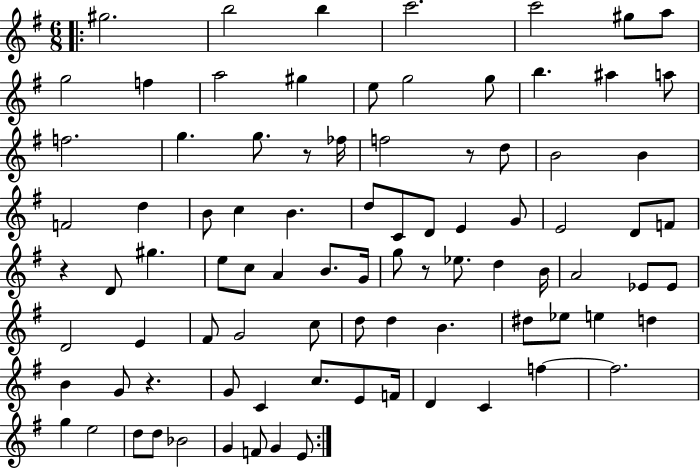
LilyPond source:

{
  \clef treble
  \numericTimeSignature
  \time 6/8
  \key g \major
  \repeat volta 2 { \bar ".|:" gis''2. | b''2 b''4 | c'''2. | c'''2 gis''8 a''8 | \break g''2 f''4 | a''2 gis''4 | e''8 g''2 g''8 | b''4. ais''4 a''8 | \break f''2. | g''4. g''8. r8 fes''16 | f''2 r8 d''8 | b'2 b'4 | \break f'2 d''4 | b'8 c''4 b'4. | d''8 c'8 d'8 e'4 g'8 | e'2 d'8 f'8 | \break r4 d'8 gis''4. | e''8 c''8 a'4 b'8. g'16 | g''8 r8 ees''8. d''4 b'16 | a'2 ees'8 ees'8 | \break d'2 e'4 | fis'8 g'2 c''8 | d''8 d''4 b'4. | dis''8 ees''8 e''4 d''4 | \break b'4 g'8 r4. | g'8 c'4 c''8. e'8 f'16 | d'4 c'4 f''4~ | f''2. | \break g''4 e''2 | d''8 d''8 bes'2 | g'4 f'8 g'4 e'8 | }
}